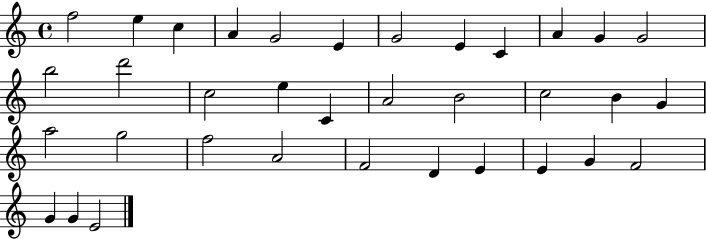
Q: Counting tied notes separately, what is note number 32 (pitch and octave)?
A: F4